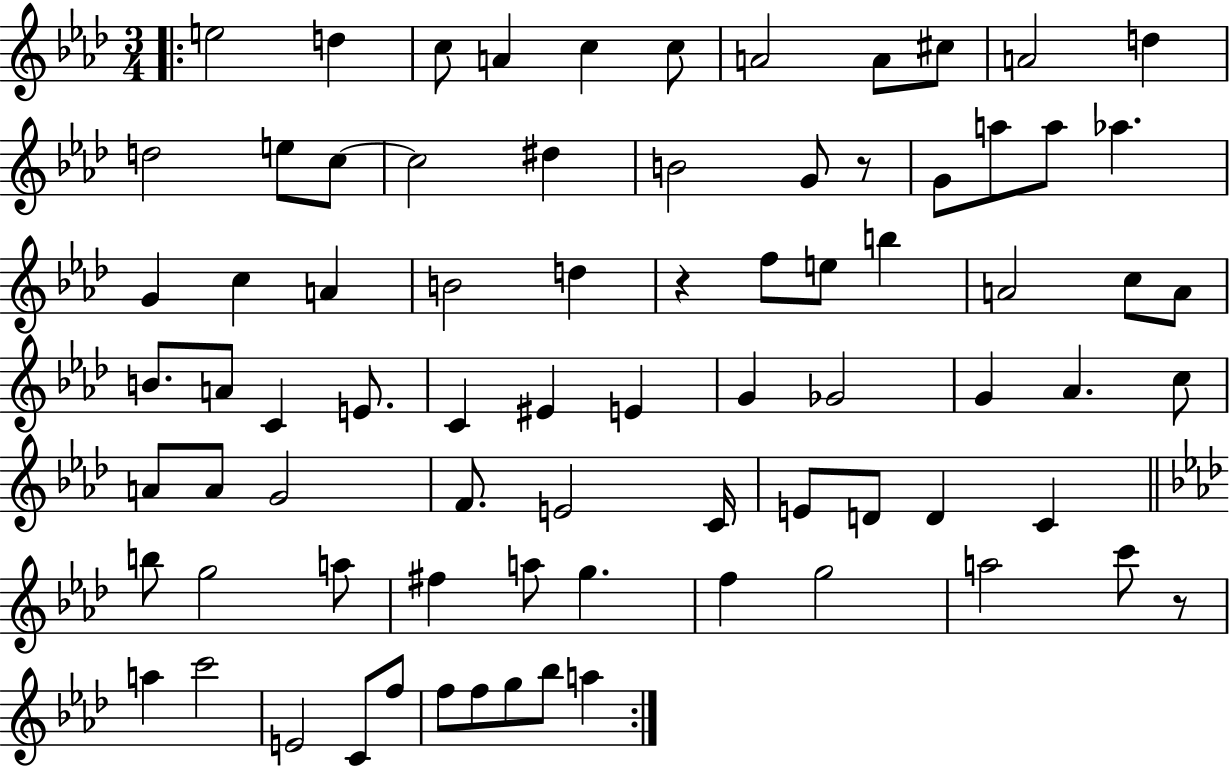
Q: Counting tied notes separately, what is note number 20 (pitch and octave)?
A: A5